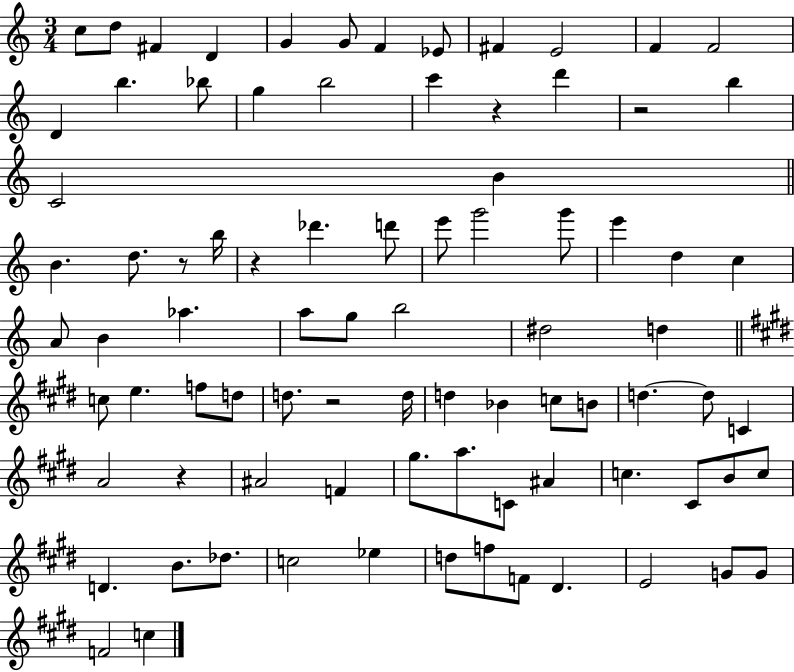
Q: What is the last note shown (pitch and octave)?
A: C5